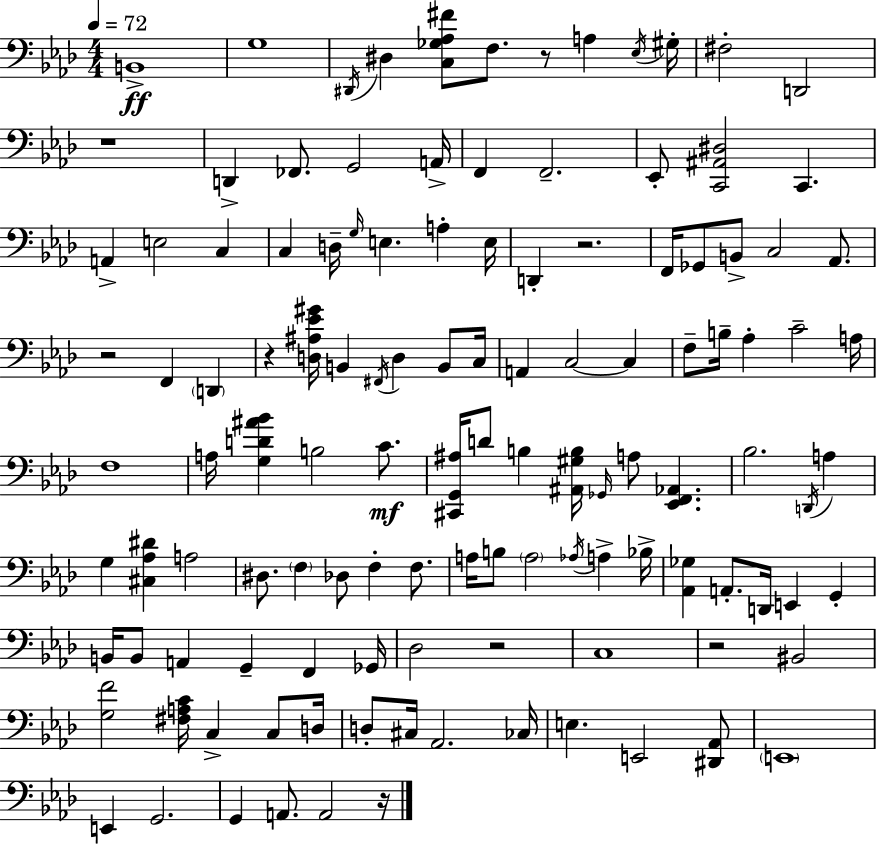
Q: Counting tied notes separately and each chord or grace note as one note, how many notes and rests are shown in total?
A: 120